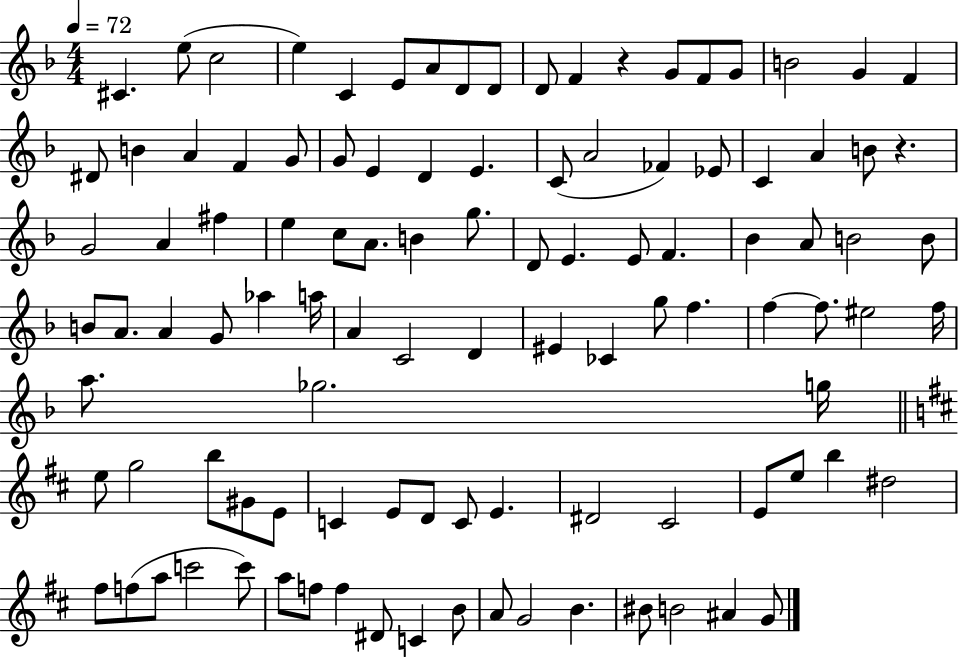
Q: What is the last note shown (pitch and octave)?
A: G4